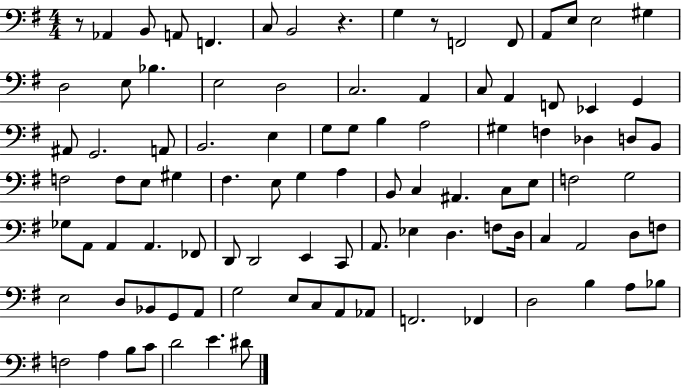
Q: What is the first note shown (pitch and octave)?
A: Ab2